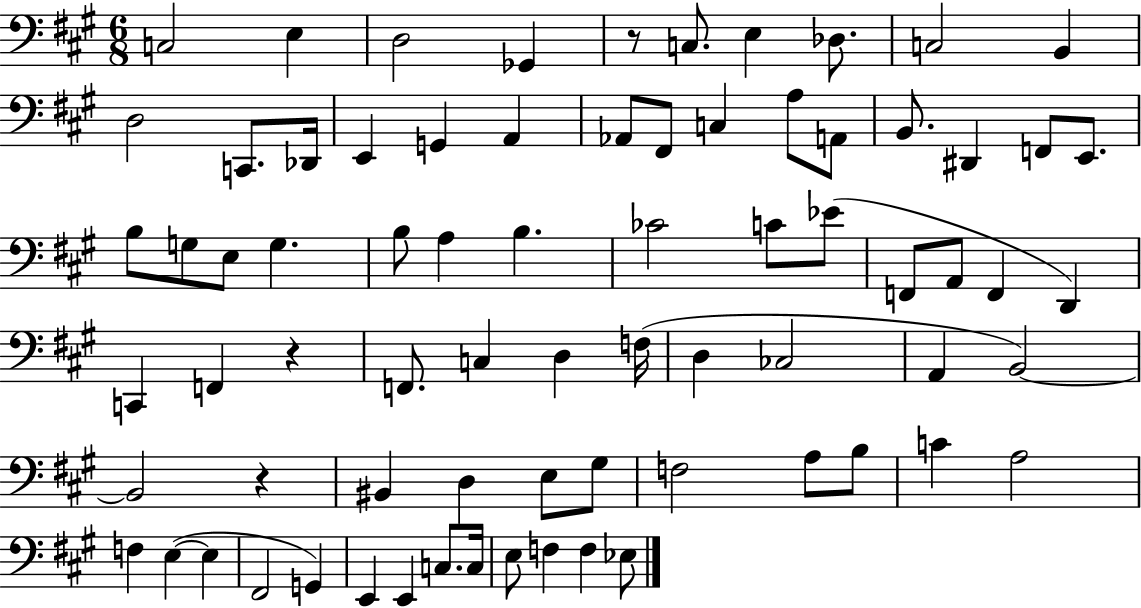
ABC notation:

X:1
T:
M:6/8
L:1/8
K:A clef=bass
=C,4 E,2 | D,4 _G,,2 | z =C,3/2 E,2 _D,3/2 | =C,4 B,,2 |
D,4 =C,,3/2 _D,,/2 | E,,2 =G,,2 A,,2 | _A,, F,, =C,2 =A, =A,, | B,,3/2 ^D,,2 =F,, E,,3/2 |
B, =G, E, =G,3 | B, A,2 B,3 | _C4 =C (_E | =F,, A,, =F,,2 D,,2) |
=C,,2 =F,,2 z2 | =F,,3/2 =C,2 D,2 (=F,/2 | D,2 _C,4 | A,,2 B,,4-) |
B,,4 z2 | ^B,,2 D,2 E, G, | =F,4 A, B, | =C2 A,4 |
=F,2 (E,2- E,2 | F,,4 =G,,2) | E,,2 E,,2 =C,3/2 =C,/2 | E, =F,2 =F,2 _E, |]